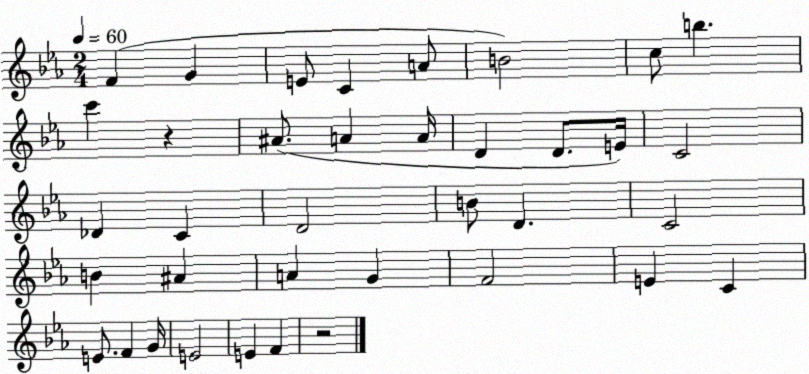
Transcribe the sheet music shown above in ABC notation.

X:1
T:
M:2/4
L:1/8
Q:1/4=60
K:Eb
(F2 G2 | =E C2 =A | =B4) | c =b3 |
c'2 z2 | (^A3/2 =A2 =A/2 | D2 D3/2 =E/2) | C4 |
_D2 C2 | D4 | =B D3 | C4 |
=B2 ^A2 | =A2 G2 | F4 | =E2 C2 |
=E3/2 F2 G/2 | =E4 | =E2 F2 | z4 |]